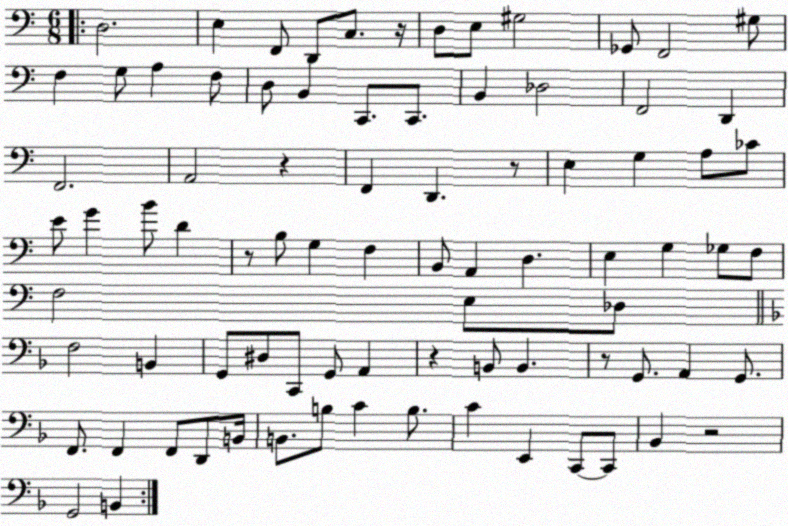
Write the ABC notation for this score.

X:1
T:
M:6/8
L:1/8
K:C clef=bass
|: D,6 | E,2 F,, D,, C,3/2 z/2 | D, E, ^G,4 | _G,, F,,4 ^G, |
F,2 G, A,2 F, | D, B,,2 C,,3/2 C,,3/2 | B,,2 _D,4 | F,,4 D,,2 |
F,,6 | A,,4 z2 | F,,2 D,,3 z | E,2 G,2 A, _C |
E G2 B D2 | z B, G,2 F,2 | B,, A,,2 D,3 | E,2 G,2 _G, F, |
F,4 E, _D, ||
K:Dm clef=bass
F,4 =B,,2 | G,, ^D, C,, G,, A,,2 | z2 =B,, =B,,3 | z G,,3/2 A,,2 G,,3/2 |
F,,3/2 F,,2 F,, D,, =B,,/2 | =B,,3/2 =B, C2 =B,3/2 | C2 E,,2 C,,- C,, | B,,2 z4 |
G,,4 =B,,2 :|